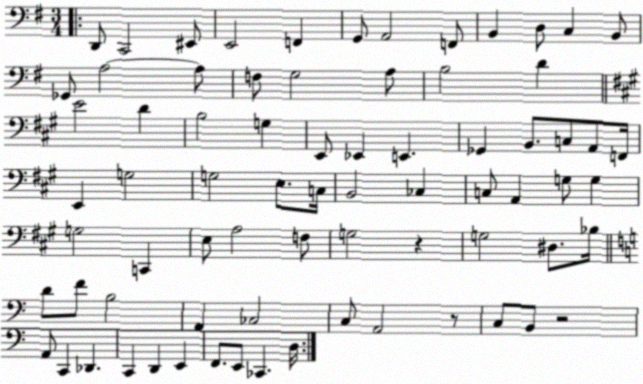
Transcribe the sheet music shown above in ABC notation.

X:1
T:
M:3/4
L:1/8
K:G clef=bass
|: D,, C,,4 ^E,, | E,,4 =F,,2 | G,, A,,4 =F,, | B,,2 D, C,2 B,, |
_G,, A,4- A, | =F, G,4 A, | B,4 D2 ||
K:A clef=bass
E4 D2 | B,4 =G,2 | E,, _E,,2 =E,,3 | _G,,2 B,,3/2 =C, A,, =F,,/2 |
E,,2 =G,4 | =G,4 E,3/2 =C,/2 | B,,4 _C,2 | =C, A,,2 =G, =G,2 |
=G,4 =C,,2 | E, A,4 =F, | =G,4 z2 | =G,4 ^D,3/2 _B,/2 ||
K:Am clef=bass
D F B,4 | A,,2 _C,4 | C, A,,4 z | C, B,, z4 |
A,, C,,2 _D,,3 | C,,2 D,,2 E,,2 | F,,3/2 E,, _C,,3 D,/2 :|